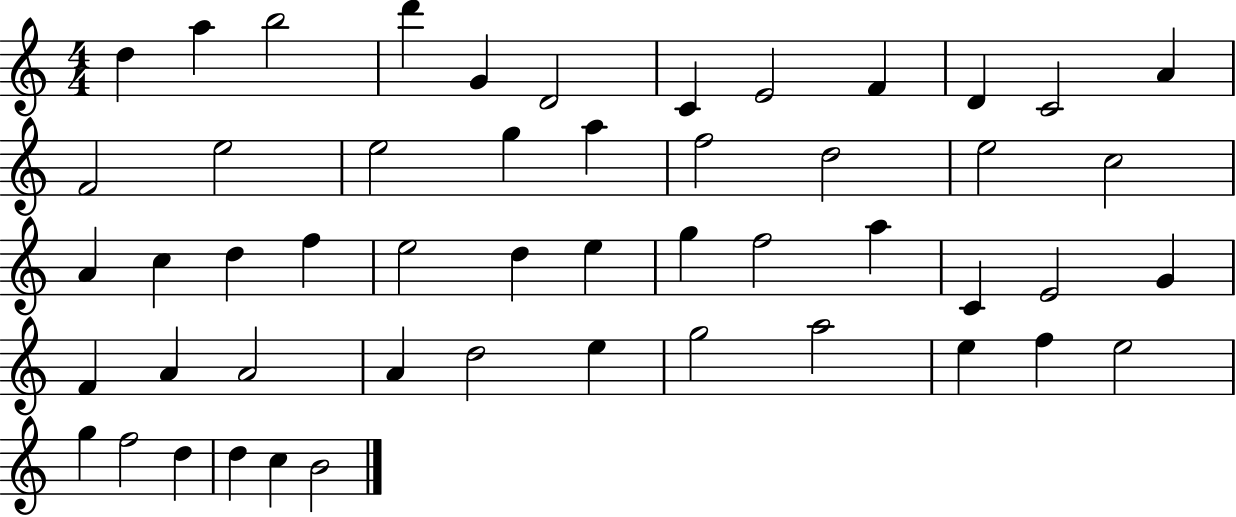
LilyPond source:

{
  \clef treble
  \numericTimeSignature
  \time 4/4
  \key c \major
  d''4 a''4 b''2 | d'''4 g'4 d'2 | c'4 e'2 f'4 | d'4 c'2 a'4 | \break f'2 e''2 | e''2 g''4 a''4 | f''2 d''2 | e''2 c''2 | \break a'4 c''4 d''4 f''4 | e''2 d''4 e''4 | g''4 f''2 a''4 | c'4 e'2 g'4 | \break f'4 a'4 a'2 | a'4 d''2 e''4 | g''2 a''2 | e''4 f''4 e''2 | \break g''4 f''2 d''4 | d''4 c''4 b'2 | \bar "|."
}